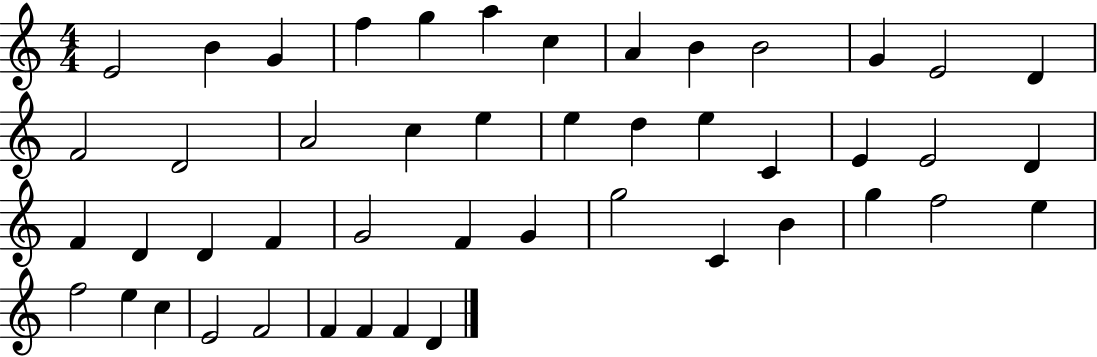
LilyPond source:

{
  \clef treble
  \numericTimeSignature
  \time 4/4
  \key c \major
  e'2 b'4 g'4 | f''4 g''4 a''4 c''4 | a'4 b'4 b'2 | g'4 e'2 d'4 | \break f'2 d'2 | a'2 c''4 e''4 | e''4 d''4 e''4 c'4 | e'4 e'2 d'4 | \break f'4 d'4 d'4 f'4 | g'2 f'4 g'4 | g''2 c'4 b'4 | g''4 f''2 e''4 | \break f''2 e''4 c''4 | e'2 f'2 | f'4 f'4 f'4 d'4 | \bar "|."
}